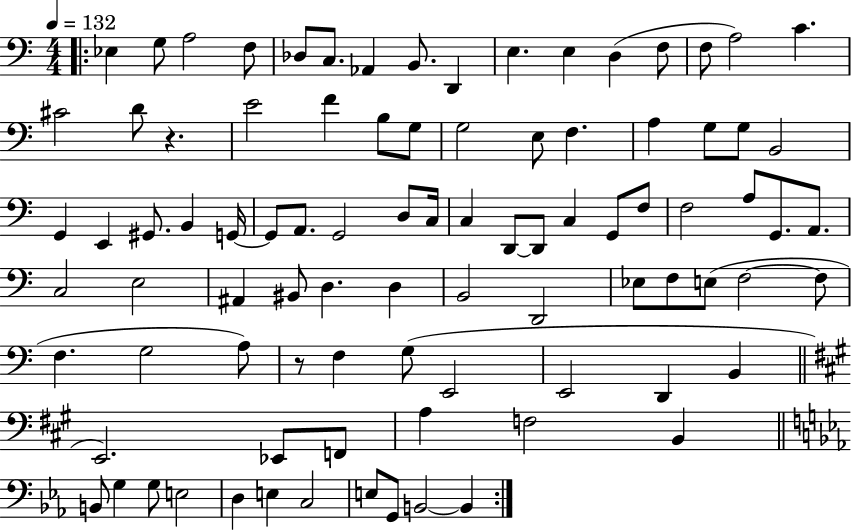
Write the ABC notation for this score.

X:1
T:
M:4/4
L:1/8
Q:1/4=132
K:C clef=bass
|: _E,2 G, A,4 F, | _D, C,3/2 _A,,2 B,,3/2 =D,,2 | E,3 E,2 (D,2 F, | F, A,4) C3 |
^C4 D z3 | E4 F2 B, G, | G,4 E, F,3 | A,2 G, G, B,,4 |
G,,2 E,,2 ^G,,3/2 B,,2 =G,,/2- | G,, A,,3/2 G,,4 D, C,/2 | C,2 D,,- D,, C,2 G,, F, | F,4 A, G,,3/2 A,,3/2 |
C,4 E,4 | ^A,,2 ^B,, D,3 D,2 | B,,4 D,,4 | _E, F, (=E, F,4- F, |
F,3 G,4 A,) | z F,2 (G, E,,4 | E,,4 D,,2 B,,2 ||
K:A clef=bass
E,,6) _E,, =F,, | A,2 =F,4 B,,2 ||
K:Eb clef=bass
=B,, G,2 G, =E,4 | D,2 =E,2 C,4 | =E, G,, =B,,4- =B,,2 :|